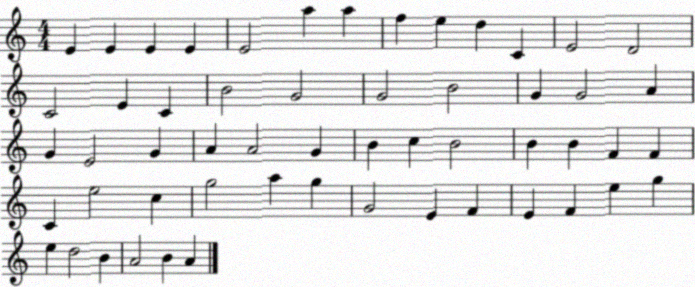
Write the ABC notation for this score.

X:1
T:
M:4/4
L:1/8
K:C
E2 E2 E2 E2 | E4 a2 a2 | f2 e2 d2 C2 | E4 D4 |
C4 E2 C2 | B4 G4 | G4 B4 | G2 G4 A2 |
G2 E4 G2 | A2 A4 G2 | B2 c2 B4 | B2 B2 F2 F2 |
C2 e4 c2 | g4 a2 g2 | G4 E2 F2 | E2 F2 e2 g2 |
e2 d4 B2 | A4 B2 A2 |]